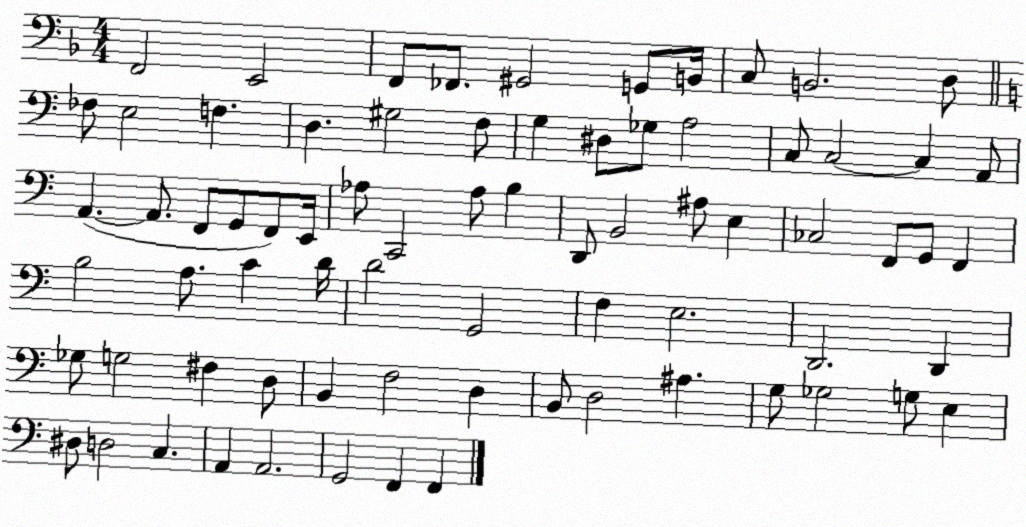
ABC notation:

X:1
T:
M:4/4
L:1/8
K:F clef=bass
F,,4 E,,4 | F,, _F,,3/2 ^G,,4 =G,, =B,,/2 | C, =B,,6 D, ||
K:C clef=bass
_F, E,4 =F,3 | D,3 ^G,4 F, | G,2 ^D, _G, A,4 | C, C,4- C,2 A,, |
(A,,3- A,,3/2 F,, G,, F,,) E,,/2 | _A, C,,4 _A, B,2 | D,, B,,4 ^A, E,2 | _C,4 F,, G,, F,,2 |
B,4 A,3/2 C2 D/2 | D4 G,,4 | F,2 E,6 | D,,6 D,,2 |
_G, =G,4 ^F,2 D, | B,,2 F,4 D,2 | B,, D,4 ^A,3 | G, _G,4 =G, E,2 |
^D, =D,4 C,3 | A,,2 A,,6 | G,,4 F,,2 F,,2 |]